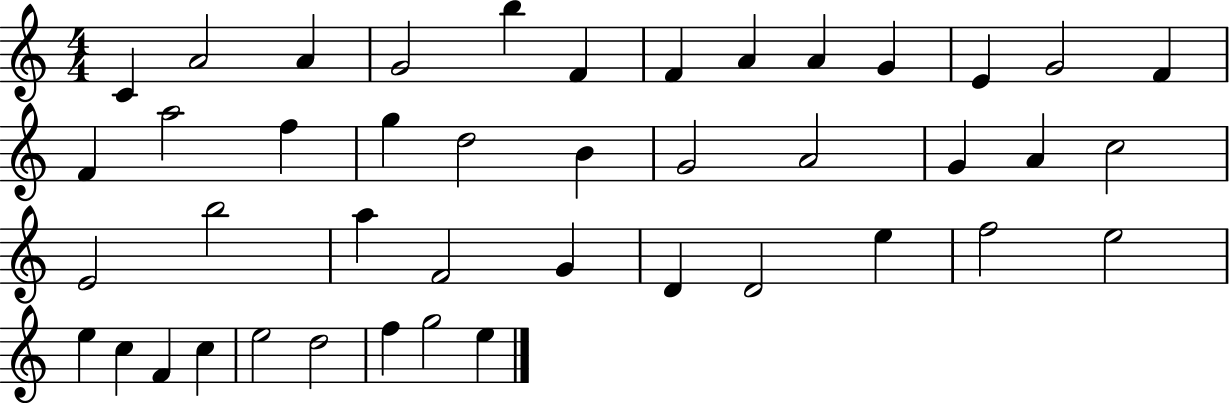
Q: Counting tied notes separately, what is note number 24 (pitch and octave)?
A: C5